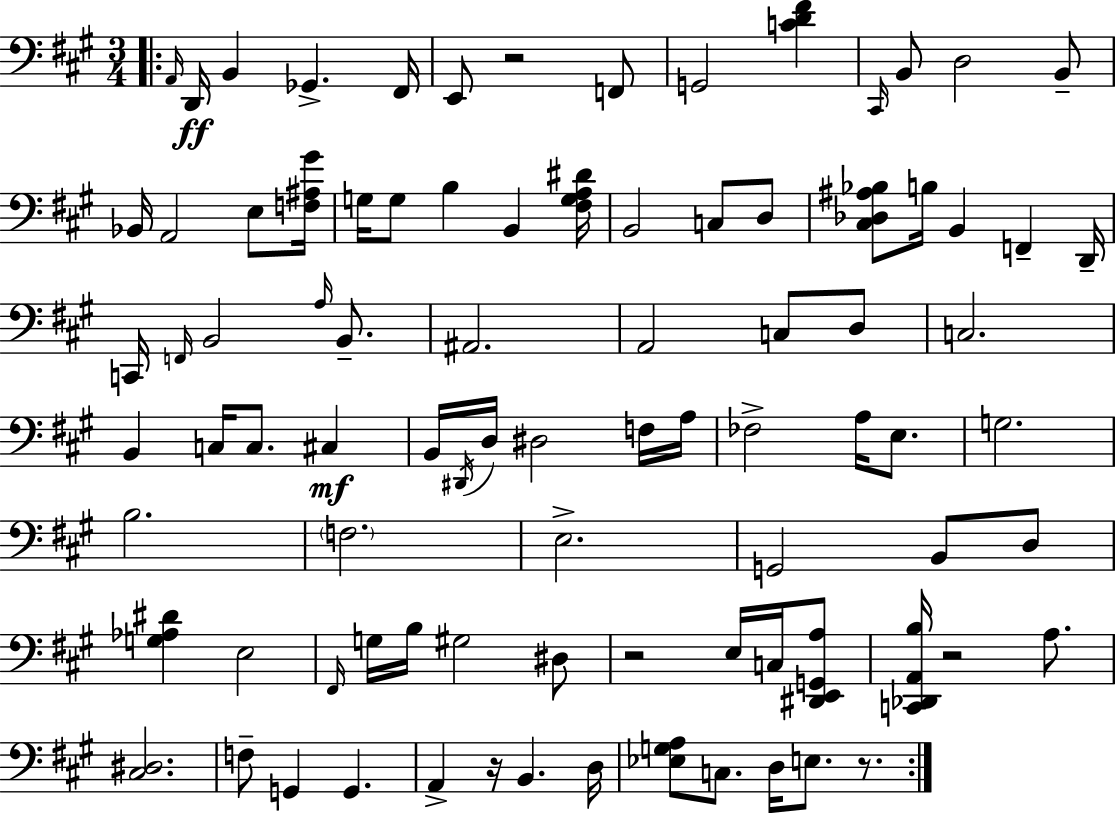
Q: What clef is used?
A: bass